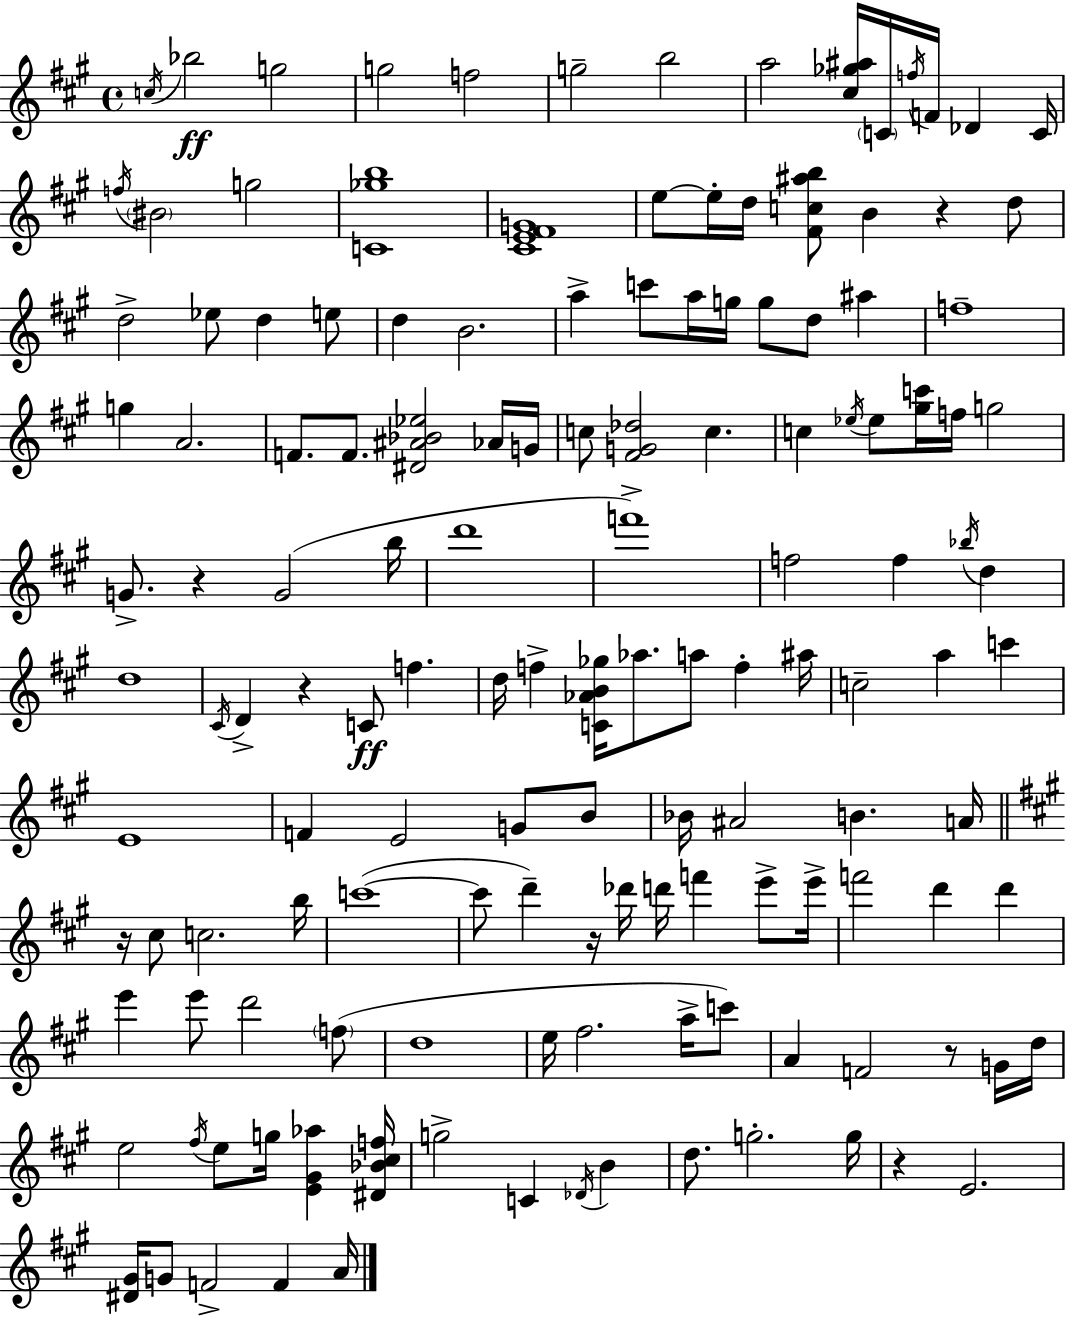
X:1
T:
M:C
L:1/8
K:A
{/=c/2} !ff!_b4 =g4 | =g4 =f4 | !tenuto!=g4 b4 | a4 [c_g^a]/2 =C/2 {/=f/2} =F/2 _D2 =C/2 |
{/=f/2} ^B4 =g4 | [=C_gb]8 | [CEF=G]8 | e- .e/2 d/2 [F=c^ab] B2 z2 d |
!accent!d4 _e d2 =e | d2 B6 | !accent!a2 =c' a/2 =g/2 =g d ^a2 | !tenuto!=f8 |
=g2 A6 | =F3/2 =F3/2 [^D^A_B_e]4 _A/2 =G/2 | =c [F=G_d]4 =c3 | =c2 {/_e/2} _e [g=c']/2 =f/2 =g4 |
!accent!=G3/2 z2 (=G4 b/2 | d'8 | !accent!=f'8) | =f4 =f2 {/_b/2} d2 |
d8 | {/C/2} !accent!D2 z2 !ff!=C =f3 | d/2 !accent!=f2 [=C_AB_g]/2 _a3/2 =a .=f2 ^a/2 | !tenuto!=c4 a2 =c'2 |
E8 | =F2 E4 =G B | _B/2 ^A4 =B3 =A/2 ||
K:A
z/2 c =c6 b/2 | (=c'8- | =c' !tenuto!d'2) z/2 _d'/2 =d'/2 =f'2 !accent!e' !accent!e'/2 | =f'4 d'2 d'2 |
e'2 e' d'4 (=f | d8 | e/2 f6 !accent!a/2 =c') | A2 =F4 z =G/2 d/2 |
e4 {/f/2} e =g/2 [E^G_a]2 [^D_Bc=f]/2 | !accent!=g4 =C2 {/_D/2} B2 | d3/2 .=g6 =g/2 | z2 E6 |
[^DG]/2 =G !accent!=F4 =F2 A/2 |]